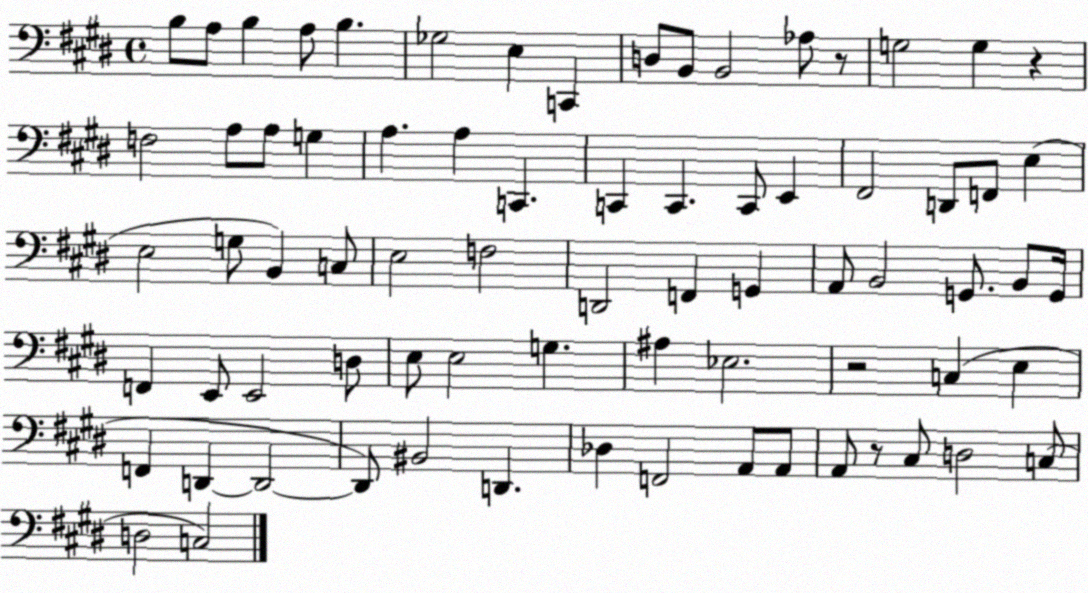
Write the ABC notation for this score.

X:1
T:
M:C
L:1/8
K:E clef=bass
B, A, B,2 A, B,3 | _G,4 E,2 =C,,2 | =D, B,, B,,4 _A, z | =G,4 =G,2 z2 |
=F,4 A, A, =G,2 | A,3 A,2 =C,,3 | =C,,2 =C,,3 =C,, E,,2 | F,,4 =D,, =F,, (E,2 |
E,4 =G, B,,2) =C, | E,4 =F,4 | =D,,4 =F,,2 =G,,2 | A,, B,,4 =G,,3/2 B,, =G,,/2 |
=F,,2 E,, E,,4 =D, | E, E,4 =G,3 | ^A,2 _E,6 | z4 (=C,2 E,2 |
=F,,2 =D,,2- =D,,4- | =D,,) ^B,,4 =D,,3 | _D,2 =F,,4 A,, A,, | A,, z C, =D,4 (=C, |
=D,4 =C,4) |]